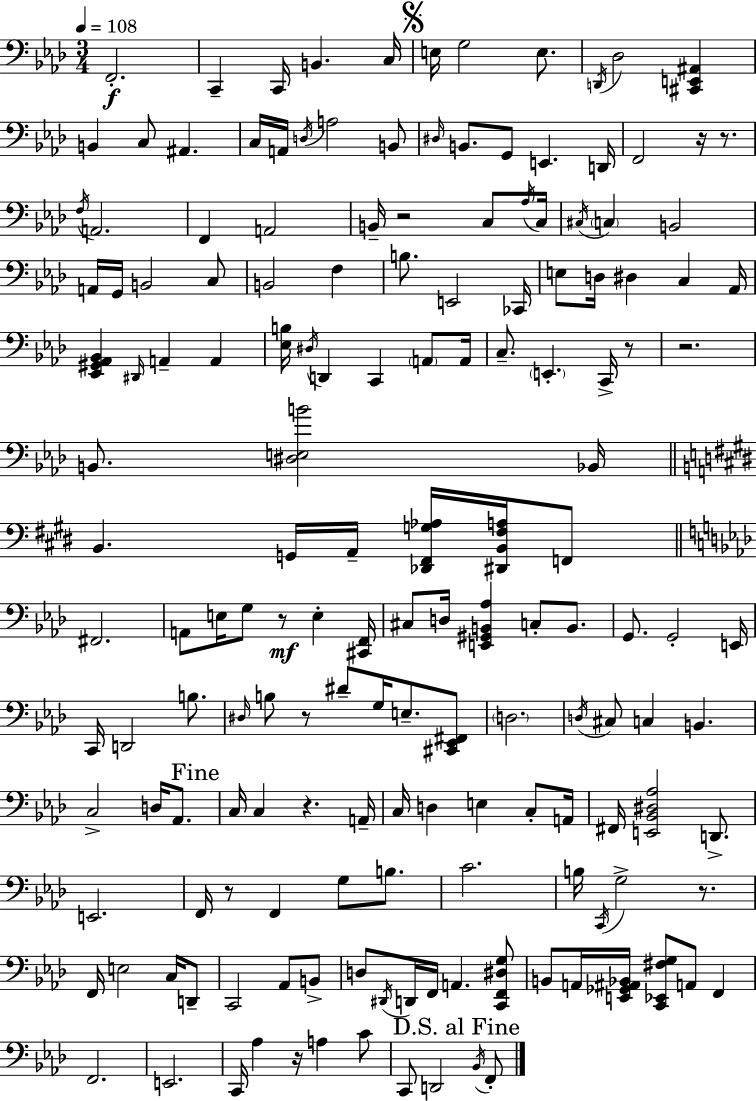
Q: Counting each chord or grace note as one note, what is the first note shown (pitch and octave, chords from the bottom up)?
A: F2